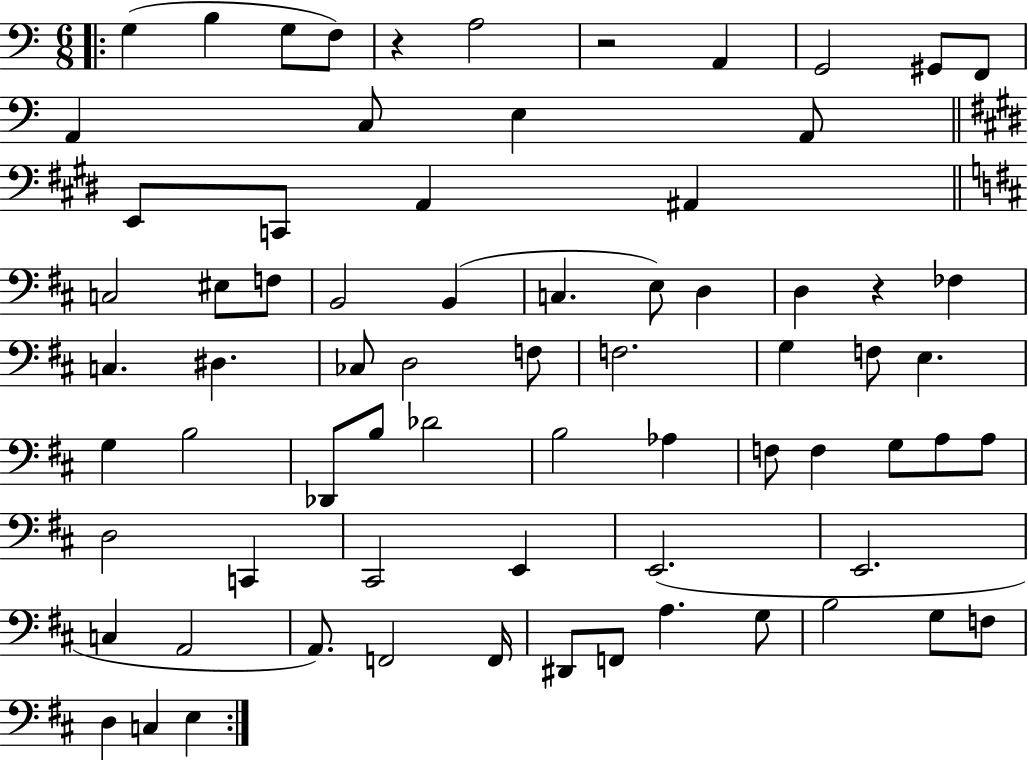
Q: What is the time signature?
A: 6/8